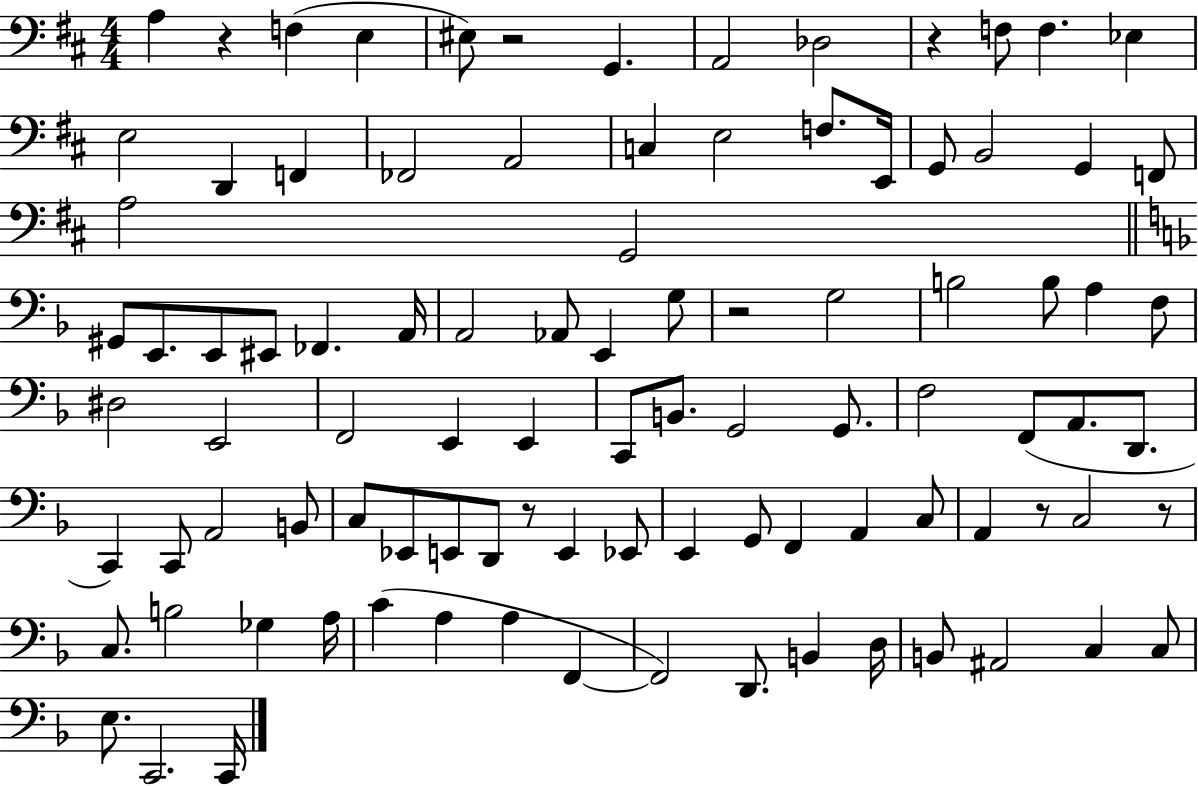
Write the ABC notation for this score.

X:1
T:
M:4/4
L:1/8
K:D clef=bass
A,2 z2 (=F,2 E,2 | ^E,) z4 G,,3 | A,,4 _D,4 | z2 =F, =F,3 _E,2 |
E,4 D,,2 =F,,2 | _F,,4 A,,4 | =C,2 E,4 =F,3/2 E,,/2 | G,, B,,4 G,,2 =F,, |
A,4 G,,4 ||
K:Dm clef=bass
^G,, E,,3/2 E,, ^E,, _F,,3 A,,/2 | A,,4 _A,, E,,2 G, | z4 G,4 | =B,4 =B, A,2 F, |
^D,4 E,,4 | F,,4 E,,2 E,,2 | C,, =B,,3/2 G,,4 G,,3/2 | F,4 (F,, A,,3/2 D,,3/2 |
C,,2) C,, A,,4 =B,, | C, _E,, =E,, D,, z =E,,2 _E,, | E,,2 G,, F,,2 A,,2 C, | A,,2 z C,4 z |
C,3/2 =B,4 _G,2 A,/2 | (C2 A,2 A,2 F,,2- | F,,4) D,,3/2 =B,,2 D,/2 | =B,, ^A,,4 C,2 C, |
E,3/2 C,,6 C,,/2 |]